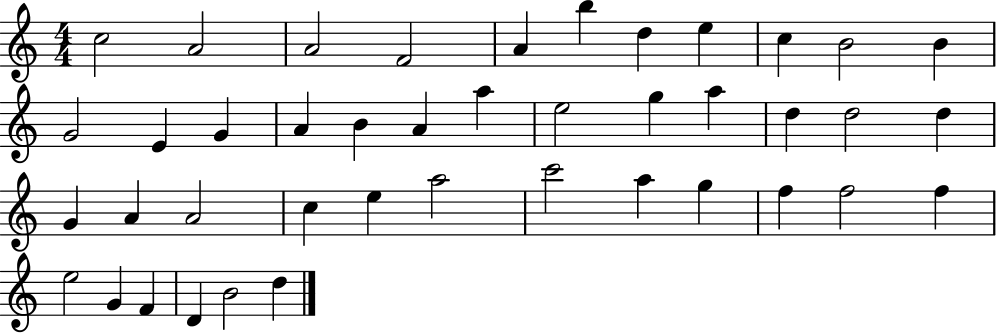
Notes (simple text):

C5/h A4/h A4/h F4/h A4/q B5/q D5/q E5/q C5/q B4/h B4/q G4/h E4/q G4/q A4/q B4/q A4/q A5/q E5/h G5/q A5/q D5/q D5/h D5/q G4/q A4/q A4/h C5/q E5/q A5/h C6/h A5/q G5/q F5/q F5/h F5/q E5/h G4/q F4/q D4/q B4/h D5/q